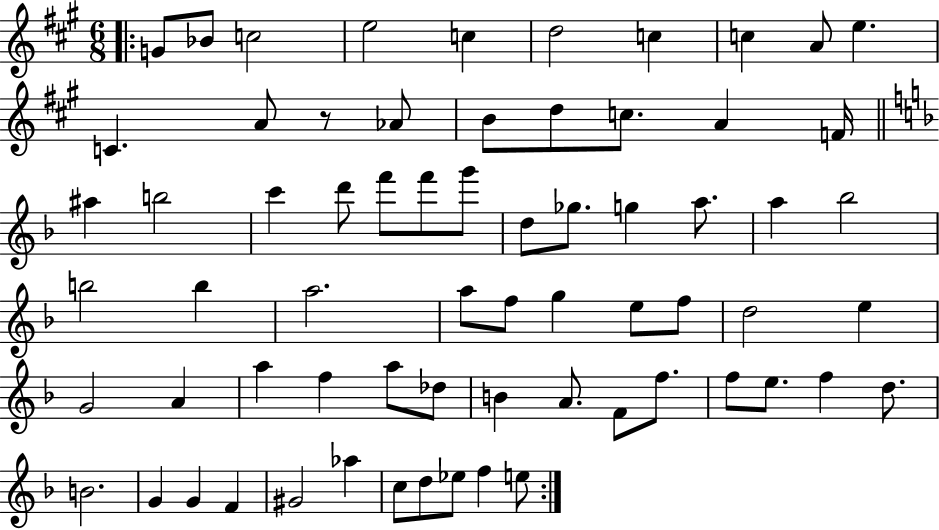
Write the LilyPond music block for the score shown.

{
  \clef treble
  \numericTimeSignature
  \time 6/8
  \key a \major
  \repeat volta 2 { \bar ".|:" g'8 bes'8 c''2 | e''2 c''4 | d''2 c''4 | c''4 a'8 e''4. | \break c'4. a'8 r8 aes'8 | b'8 d''8 c''8. a'4 f'16 | \bar "||" \break \key f \major ais''4 b''2 | c'''4 d'''8 f'''8 f'''8 g'''8 | d''8 ges''8. g''4 a''8. | a''4 bes''2 | \break b''2 b''4 | a''2. | a''8 f''8 g''4 e''8 f''8 | d''2 e''4 | \break g'2 a'4 | a''4 f''4 a''8 des''8 | b'4 a'8. f'8 f''8. | f''8 e''8. f''4 d''8. | \break b'2. | g'4 g'4 f'4 | gis'2 aes''4 | c''8 d''8 ees''8 f''4 e''8 | \break }
}